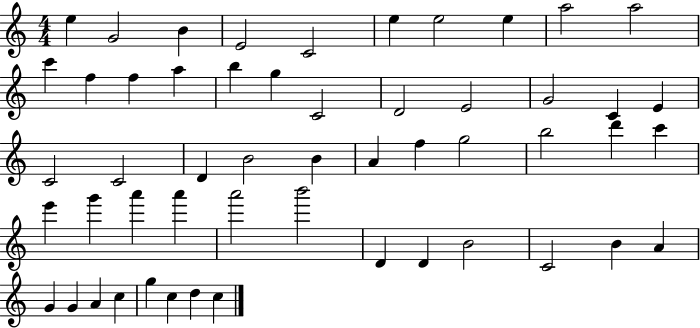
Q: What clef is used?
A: treble